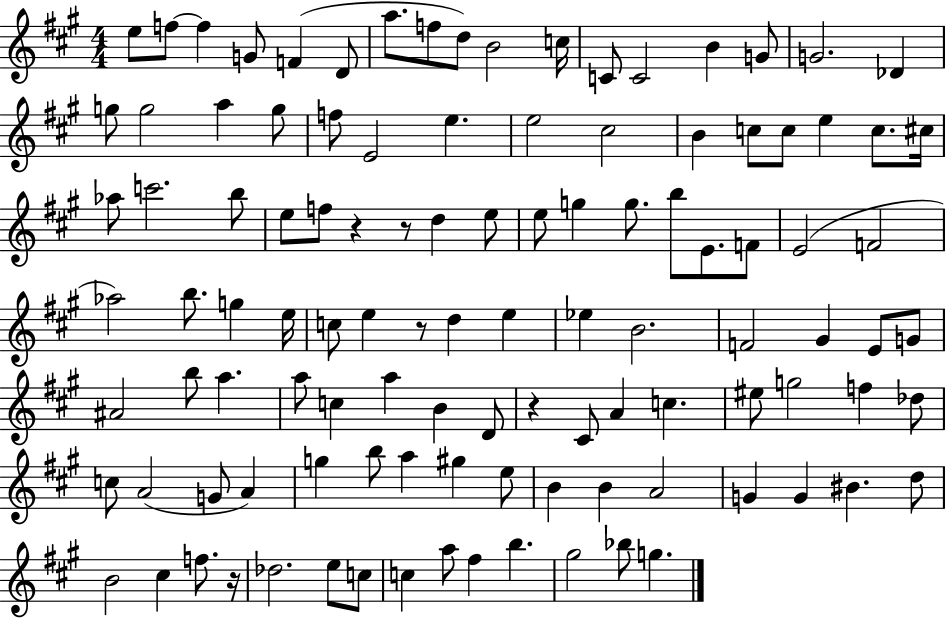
{
  \clef treble
  \numericTimeSignature
  \time 4/4
  \key a \major
  e''8 f''8~ f''4 g'8 f'4( d'8 | a''8. f''8 d''8) b'2 c''16 | c'8 c'2 b'4 g'8 | g'2. des'4 | \break g''8 g''2 a''4 g''8 | f''8 e'2 e''4. | e''2 cis''2 | b'4 c''8 c''8 e''4 c''8. cis''16 | \break aes''8 c'''2. b''8 | e''8 f''8 r4 r8 d''4 e''8 | e''8 g''4 g''8. b''8 e'8. f'8 | e'2( f'2 | \break aes''2) b''8. g''4 e''16 | c''8 e''4 r8 d''4 e''4 | ees''4 b'2. | f'2 gis'4 e'8 g'8 | \break ais'2 b''8 a''4. | a''8 c''4 a''4 b'4 d'8 | r4 cis'8 a'4 c''4. | eis''8 g''2 f''4 des''8 | \break c''8 a'2( g'8 a'4) | g''4 b''8 a''4 gis''4 e''8 | b'4 b'4 a'2 | g'4 g'4 bis'4. d''8 | \break b'2 cis''4 f''8. r16 | des''2. e''8 c''8 | c''4 a''8 fis''4 b''4. | gis''2 bes''8 g''4. | \break \bar "|."
}